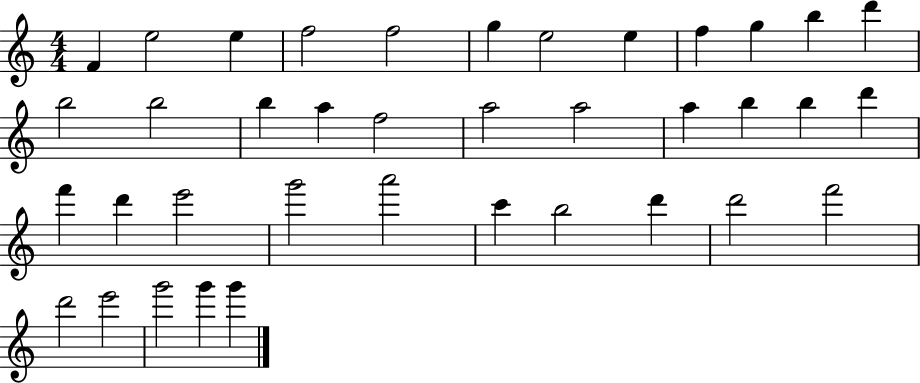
F4/q E5/h E5/q F5/h F5/h G5/q E5/h E5/q F5/q G5/q B5/q D6/q B5/h B5/h B5/q A5/q F5/h A5/h A5/h A5/q B5/q B5/q D6/q F6/q D6/q E6/h G6/h A6/h C6/q B5/h D6/q D6/h F6/h D6/h E6/h G6/h G6/q G6/q